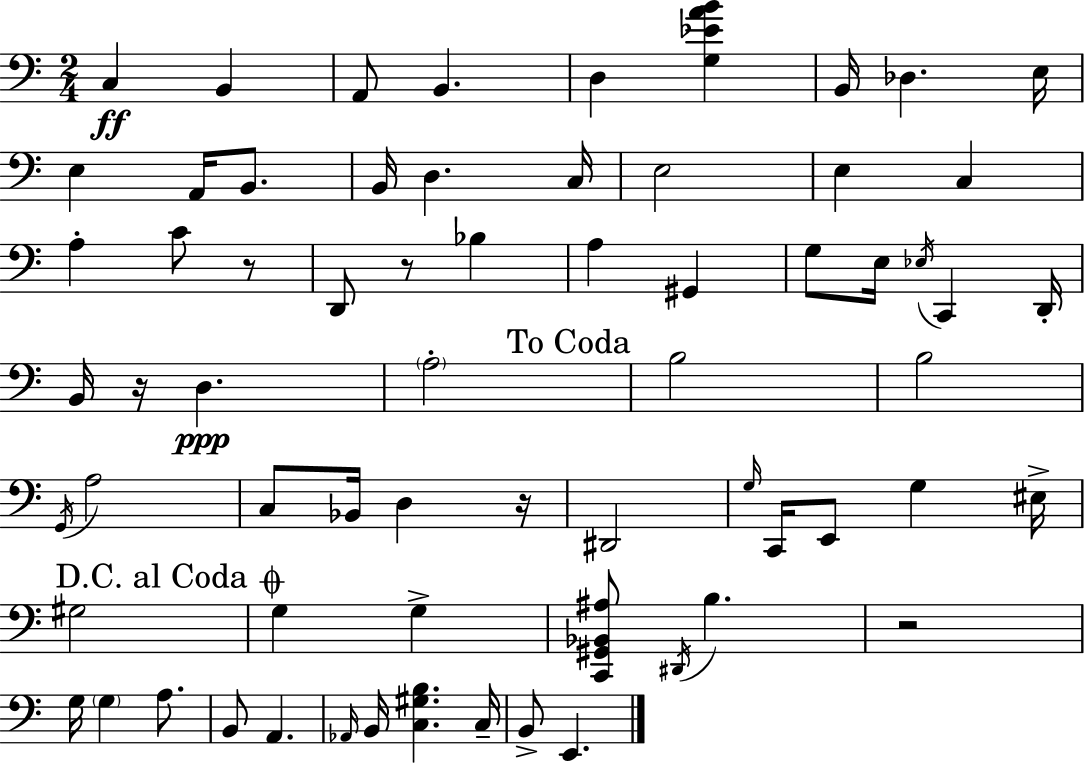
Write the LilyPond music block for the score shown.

{
  \clef bass
  \numericTimeSignature
  \time 2/4
  \key a \minor
  c4\ff b,4 | a,8 b,4. | d4 <g ees' a' b'>4 | b,16 des4. e16 | \break e4 a,16 b,8. | b,16 d4. c16 | e2 | e4 c4 | \break a4-. c'8 r8 | d,8 r8 bes4 | a4 gis,4 | g8 e16 \acciaccatura { ees16 } c,4 d,16-. | \break b,16 r16 d4.\ppp | \parenthesize a2-. | \once \override Score.RehearsalMark.break-visibility = #begin-of-line-invisible \once \override Score.RehearsalMark.self-alignment-X = #RIGHT \mark "To Coda" b2 | b2 | \break \acciaccatura { g,16 } a2 | c8 bes,16 d4 r16 | dis,2 | \grace { g16 } c,16 e,8 g4 eis16-> | \break gis2 | \once \override Score.RehearsalMark.break-visibility = #begin-of-line-invisible \once \override Score.RehearsalMark.self-alignment-X = #RIGHT \mark "D.C. al Coda" <>^\markup { \musicglyph "scripts.coda" } g4 g4-> | <c, gis, bes, ais>8 \acciaccatura { dis,16 } b4. | r2 | \break g16 \parenthesize g4 a8. | b,8 a,4. | \grace { aes,16 } b,16 <c gis b>4. c16-- | b,8-> e,4. | \break \bar "|."
}